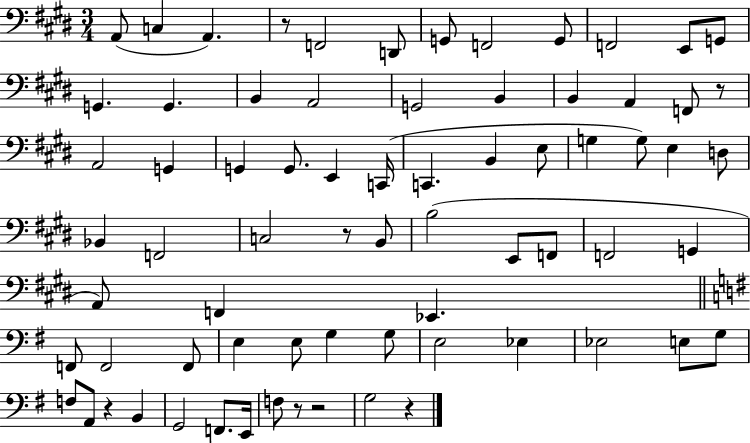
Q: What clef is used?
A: bass